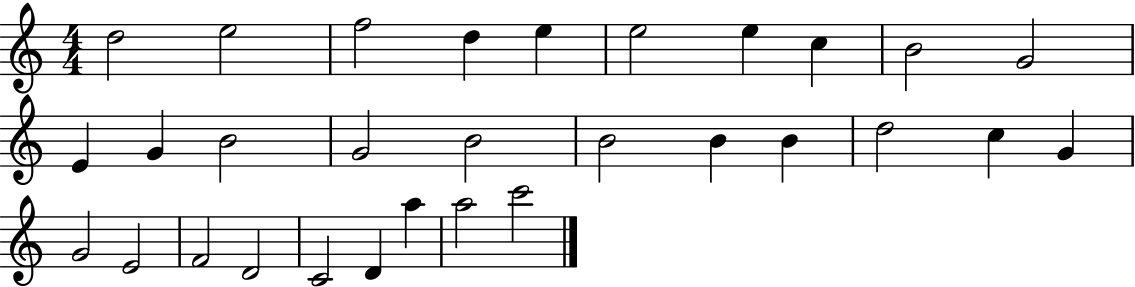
D5/h E5/h F5/h D5/q E5/q E5/h E5/q C5/q B4/h G4/h E4/q G4/q B4/h G4/h B4/h B4/h B4/q B4/q D5/h C5/q G4/q G4/h E4/h F4/h D4/h C4/h D4/q A5/q A5/h C6/h